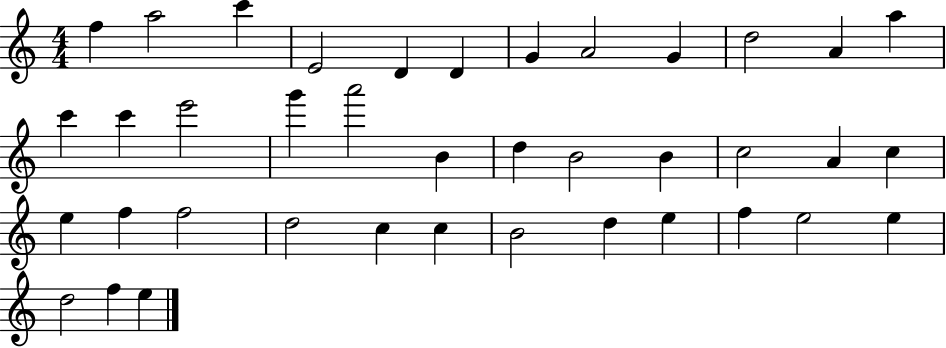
F5/q A5/h C6/q E4/h D4/q D4/q G4/q A4/h G4/q D5/h A4/q A5/q C6/q C6/q E6/h G6/q A6/h B4/q D5/q B4/h B4/q C5/h A4/q C5/q E5/q F5/q F5/h D5/h C5/q C5/q B4/h D5/q E5/q F5/q E5/h E5/q D5/h F5/q E5/q